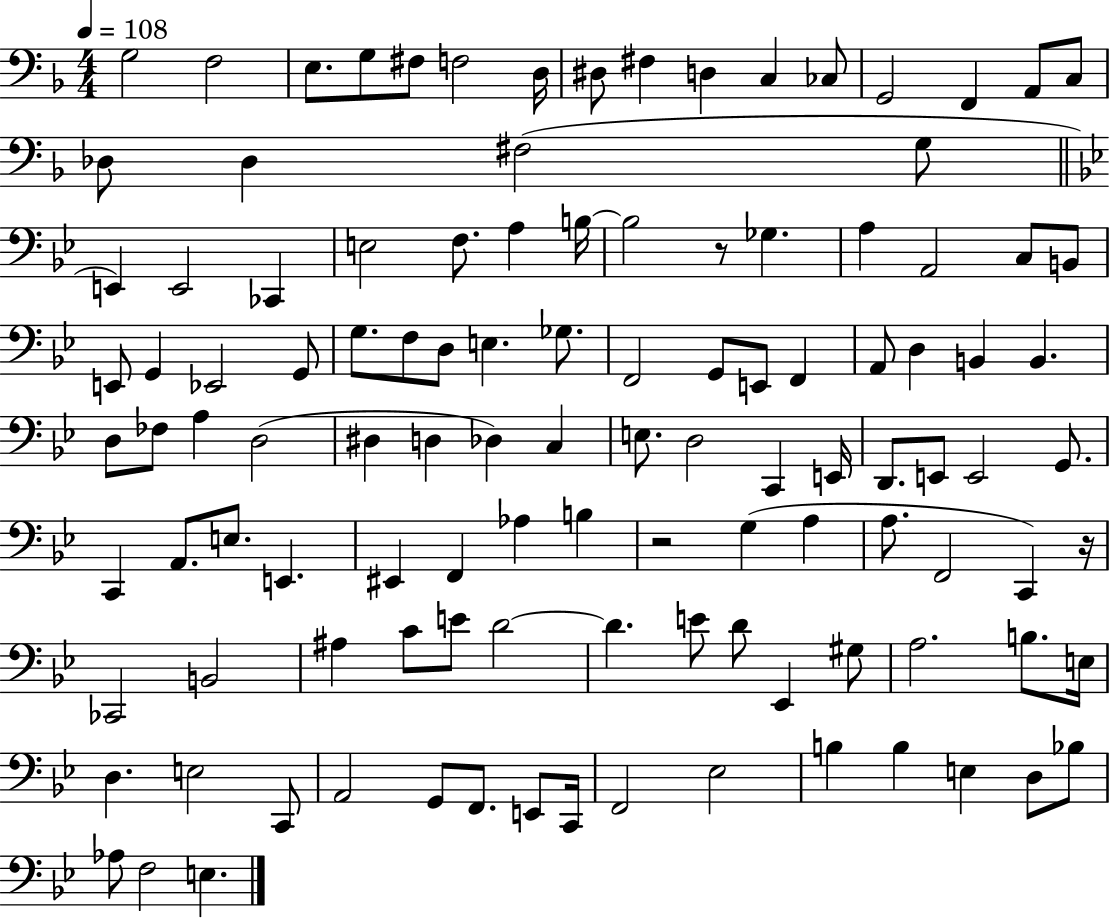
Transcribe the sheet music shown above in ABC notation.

X:1
T:
M:4/4
L:1/8
Q:1/4=108
K:F clef=bass
G,4 F,4 | E,3/2 G, ^F, =F,4 D,/2 | ^D, ^F,2 =D,2 C,2 _C, | G,,4 F,,2 A,, C, |
_D, _D,2 (^F,4 G, ||
K:Gm clef=bass
=E,,2) =E,,4 _C,,2 | =E,4 F,3/2 A,2 =B,/2- | =B,4 z _G,3 | A,2 A,,4 C, =B,, |
=E,, G,,2 _E,,4 G,, | G,3/2 F, D, =E,3 _G,3/2 | F,,4 G,, =E,, F,,2 | A,, D,2 =B,,2 =B,,3 |
D, _F, A,2 (D,4 | ^D,2 =D,2 _D,2) C,2 | =E,3/2 D,4 C,,2 =E,,/2 | D,,3/2 =E,, =E,,4 G,,3/2 |
C,,2 A,,3/2 =E,3/2 =E,,3 | ^E,,2 F,,2 _A,2 =B,2 | z4 (G,2 A,2 | A,3/2 F,,4 C,,2) z/2 |
_C,,4 =B,,4 | ^A,2 C =E D4- | D3 =E D _E,,2 ^G, | A,6 =B,3/2 =E,/2 |
D,3 =E,4 C,, | A,,4 G,, F,,3/2 =E,, C,,/2 | F,,4 E,4 | =B,2 =B,2 =E,2 D, _B, |
_A, F,4 =E,3 |]